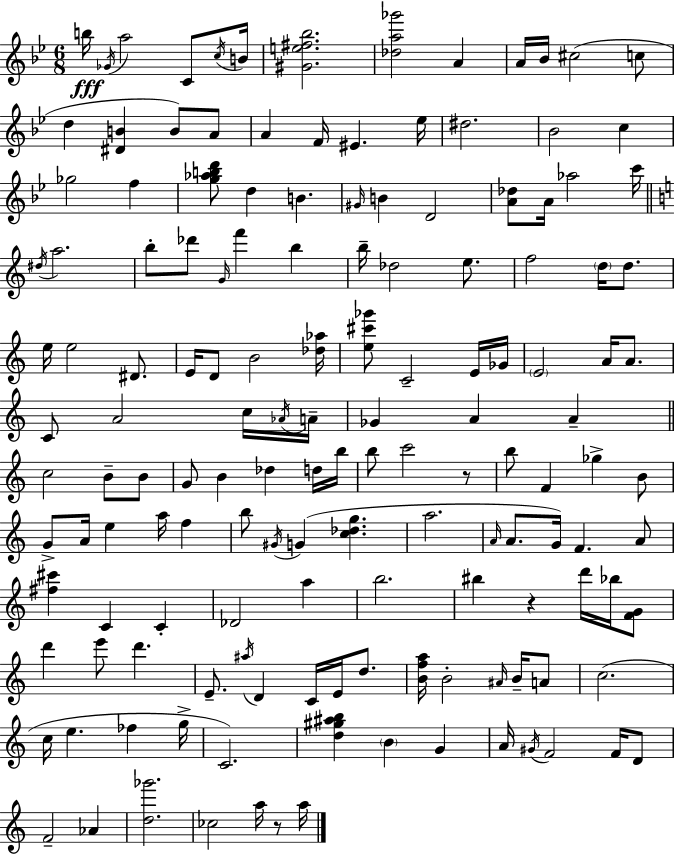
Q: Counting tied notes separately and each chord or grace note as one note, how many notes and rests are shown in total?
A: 147